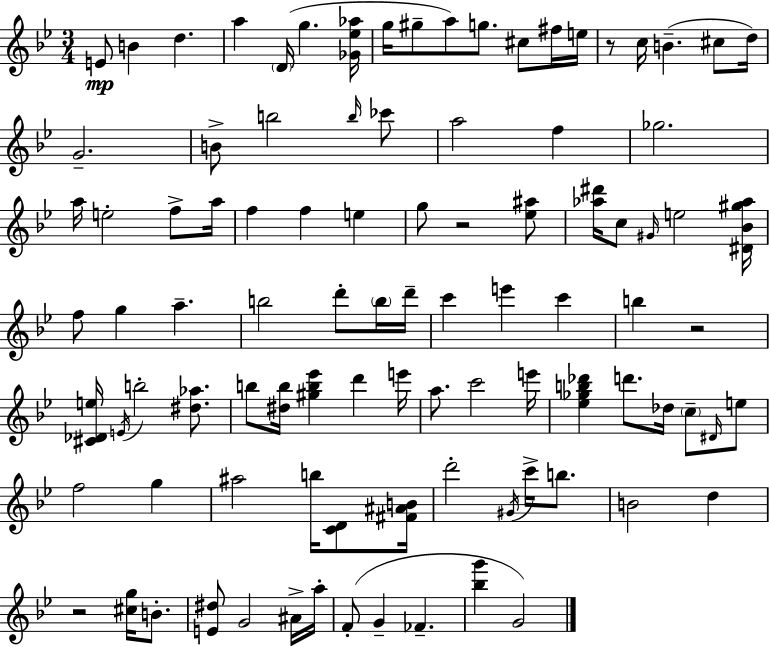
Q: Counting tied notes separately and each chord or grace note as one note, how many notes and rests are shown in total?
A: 96